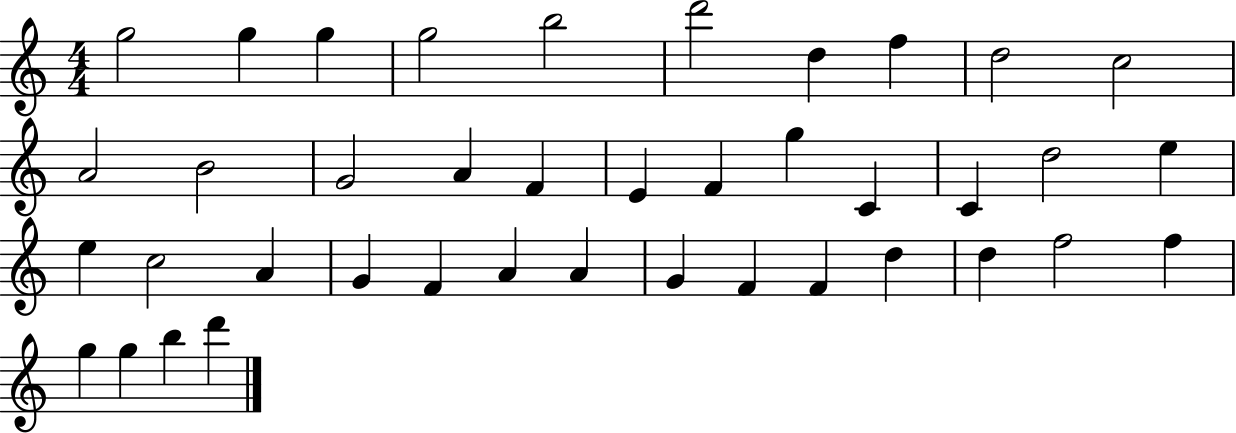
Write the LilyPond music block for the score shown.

{
  \clef treble
  \numericTimeSignature
  \time 4/4
  \key c \major
  g''2 g''4 g''4 | g''2 b''2 | d'''2 d''4 f''4 | d''2 c''2 | \break a'2 b'2 | g'2 a'4 f'4 | e'4 f'4 g''4 c'4 | c'4 d''2 e''4 | \break e''4 c''2 a'4 | g'4 f'4 a'4 a'4 | g'4 f'4 f'4 d''4 | d''4 f''2 f''4 | \break g''4 g''4 b''4 d'''4 | \bar "|."
}